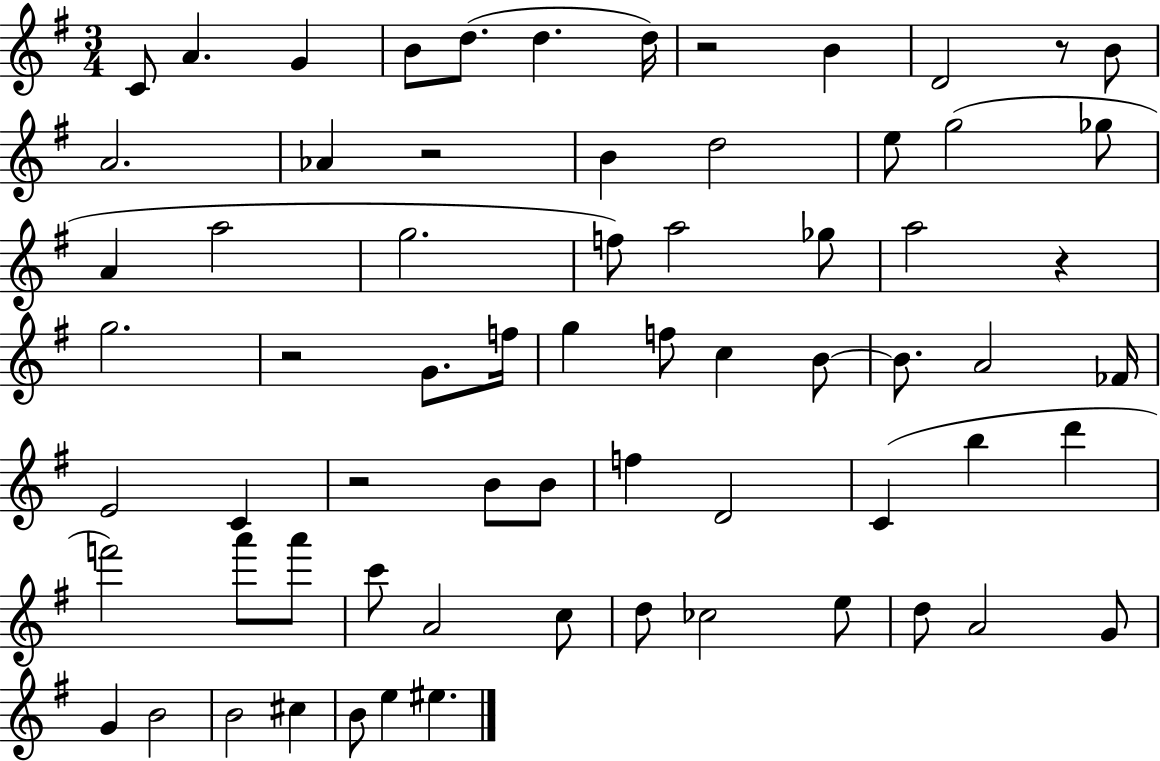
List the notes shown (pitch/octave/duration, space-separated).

C4/e A4/q. G4/q B4/e D5/e. D5/q. D5/s R/h B4/q D4/h R/e B4/e A4/h. Ab4/q R/h B4/q D5/h E5/e G5/h Gb5/e A4/q A5/h G5/h. F5/e A5/h Gb5/e A5/h R/q G5/h. R/h G4/e. F5/s G5/q F5/e C5/q B4/e B4/e. A4/h Fb4/s E4/h C4/q R/h B4/e B4/e F5/q D4/h C4/q B5/q D6/q F6/h A6/e A6/e C6/e A4/h C5/e D5/e Cb5/h E5/e D5/e A4/h G4/e G4/q B4/h B4/h C#5/q B4/e E5/q E#5/q.